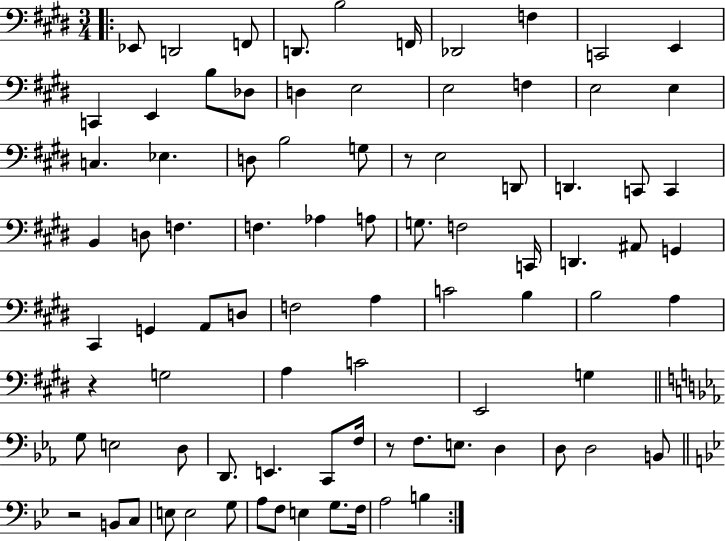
{
  \clef bass
  \numericTimeSignature
  \time 3/4
  \key e \major
  \repeat volta 2 { \bar ".|:" ees,8 d,2 f,8 | d,8. b2 f,16 | des,2 f4 | c,2 e,4 | \break c,4 e,4 b8 des8 | d4 e2 | e2 f4 | e2 e4 | \break c4. ees4. | d8 b2 g8 | r8 e2 d,8 | d,4. c,8 c,4 | \break b,4 d8 f4. | f4. aes4 a8 | g8. f2 c,16 | d,4. ais,8 g,4 | \break cis,4 g,4 a,8 d8 | f2 a4 | c'2 b4 | b2 a4 | \break r4 g2 | a4 c'2 | e,2 g4 | \bar "||" \break \key ees \major g8 e2 d8 | d,8. e,4. c,8 f16 | r8 f8. e8. d4 | d8 d2 b,8 | \break \bar "||" \break \key bes \major r2 b,8 c8 | e8 e2 g8 | a8 f8 e4 g8. f16 | a2 b4 | \break }
}